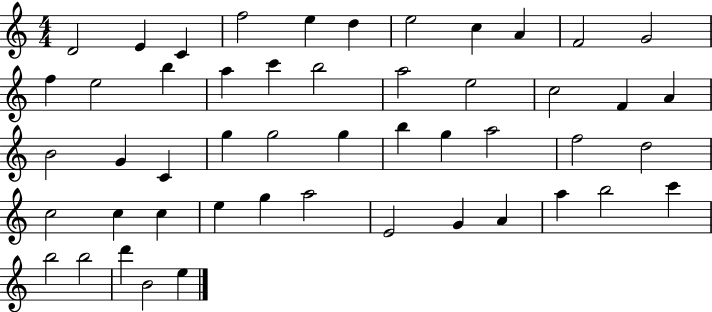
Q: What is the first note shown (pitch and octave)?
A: D4